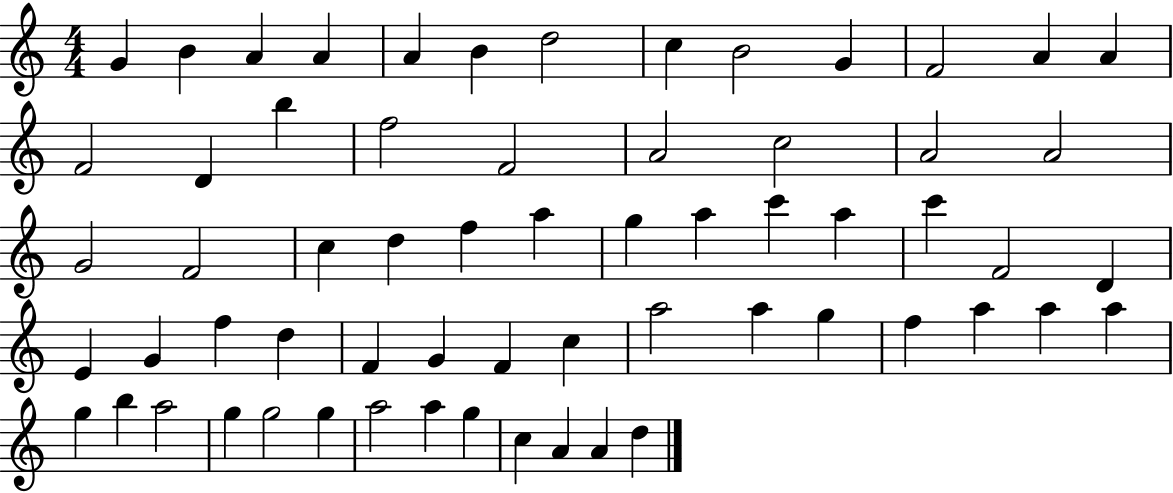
G4/q B4/q A4/q A4/q A4/q B4/q D5/h C5/q B4/h G4/q F4/h A4/q A4/q F4/h D4/q B5/q F5/h F4/h A4/h C5/h A4/h A4/h G4/h F4/h C5/q D5/q F5/q A5/q G5/q A5/q C6/q A5/q C6/q F4/h D4/q E4/q G4/q F5/q D5/q F4/q G4/q F4/q C5/q A5/h A5/q G5/q F5/q A5/q A5/q A5/q G5/q B5/q A5/h G5/q G5/h G5/q A5/h A5/q G5/q C5/q A4/q A4/q D5/q